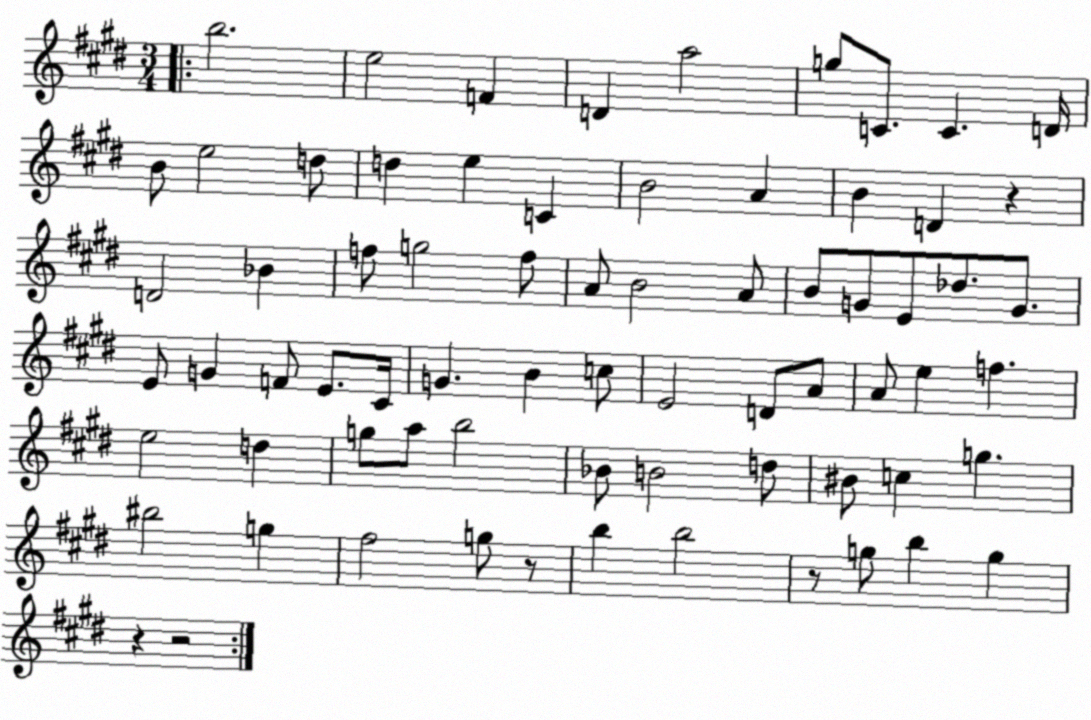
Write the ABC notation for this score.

X:1
T:
M:3/4
L:1/8
K:E
|: b6 | e4 =F2 | =D2 a4 | =g =C3/2 =C3 =D/2 |
B e4 =d | =d2 e2 =C2 | B4 A2 | B2 =D2 z2 |
=D4 _B2 | =f =g4 =f | A B4 A | B =G E _d3/2 =G3/2 |
E =G2 =F E3/2 C/2 | =G3 B2 =c | E4 =D A | A e2 =f3 |
e4 =d2 | =g a b4 | _B =B4 =d | ^B =c2 =g3 |
^b4 =g2 | f4 =g z | b2 b4 | z =g b2 =g2 |
z2 z4 :|